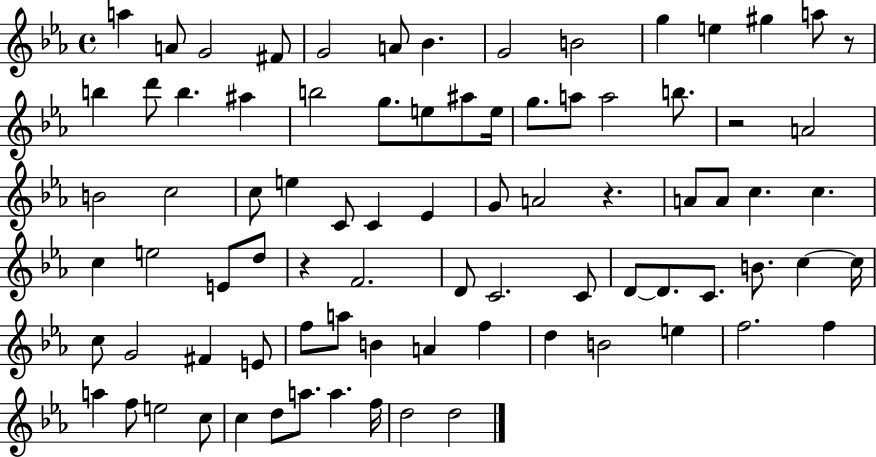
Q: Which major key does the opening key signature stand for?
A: Eb major